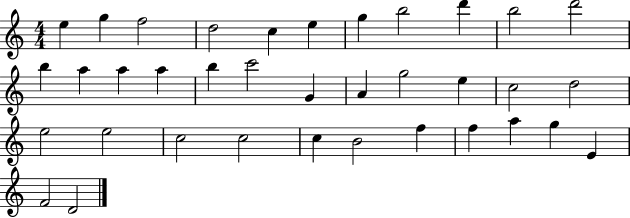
X:1
T:
M:4/4
L:1/8
K:C
e2 g2 f4 | d4 c2 e2 | g2 b4 d'2 | b4 d'4 |
b2 a2 a2 a2 | b2 c'4 G2 | A2 g4 e2 | c4 d4 |
e4 e4 | c4 c4 | c2 B4 f2 | f2 a2 g2 E2 |
F4 D4 |]